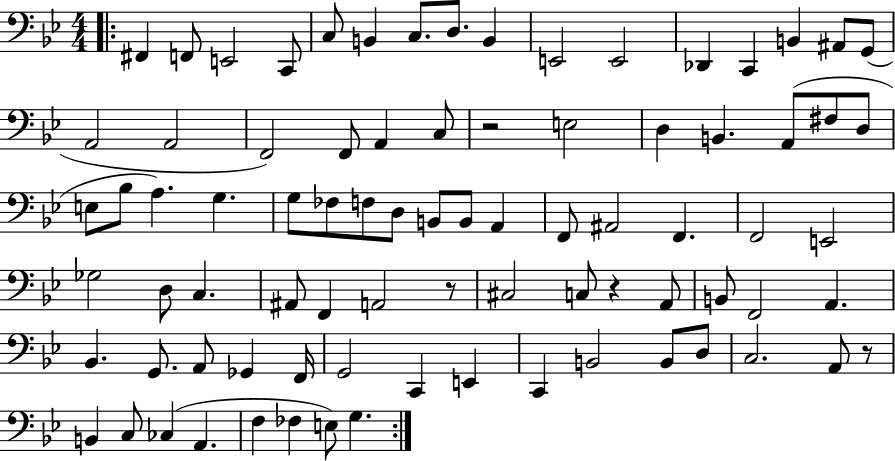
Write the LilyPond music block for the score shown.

{
  \clef bass
  \numericTimeSignature
  \time 4/4
  \key bes \major
  \repeat volta 2 { \bar ".|:" fis,4 f,8 e,2 c,8 | c8 b,4 c8. d8. b,4 | e,2 e,2 | des,4 c,4 b,4 ais,8 g,8( | \break a,2 a,2 | f,2) f,8 a,4 c8 | r2 e2 | d4 b,4. a,8( fis8 d8 | \break e8 bes8 a4.) g4. | g8 fes8 f8 d8 b,8 b,8 a,4 | f,8 ais,2 f,4. | f,2 e,2 | \break ges2 d8 c4. | ais,8 f,4 a,2 r8 | cis2 c8 r4 a,8 | b,8 f,2 a,4. | \break bes,4. g,8. a,8 ges,4 f,16 | g,2 c,4 e,4 | c,4 b,2 b,8 d8 | c2. a,8 r8 | \break b,4 c8 ces4( a,4. | f4 fes4 e8) g4. | }
}